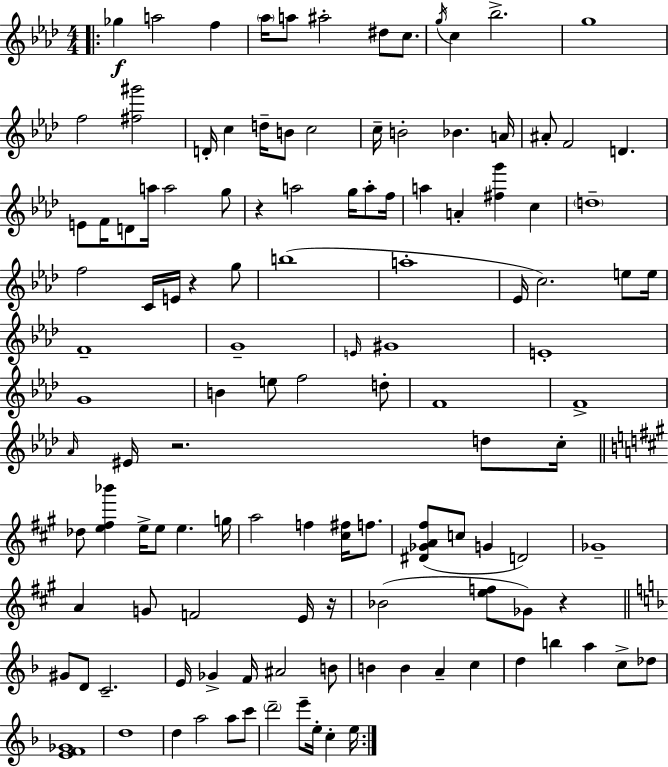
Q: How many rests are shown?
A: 5